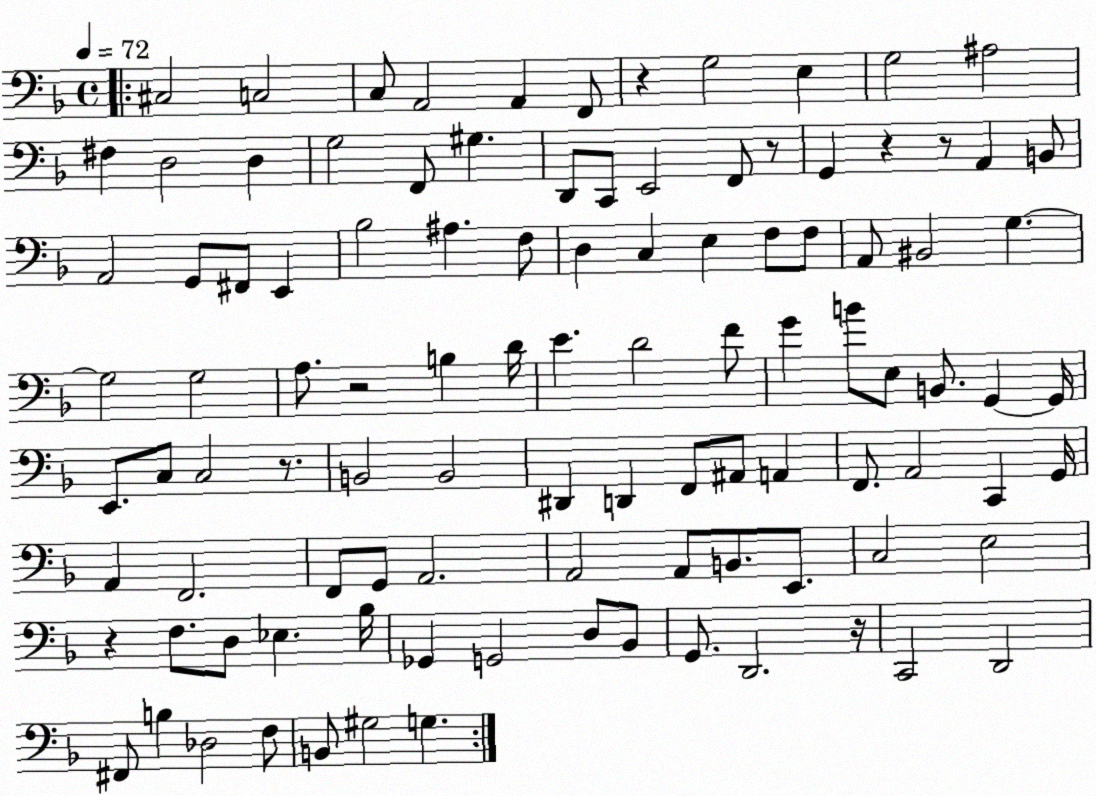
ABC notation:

X:1
T:
M:C
L:1/8
Q:1/4=72
K:F clef=bass
|: ^C,4 =C,4 | C, A,,4 A,,2 F,, | z2 G,4 E,2 | G,4 ^A,4 |
^F,2 D,4 D,2 | G,4 F,, ^G,3 | D,, C,, E,,4 F,, z | G,,2 z2 z A,,2 =B,, |
A,,4 G,, ^F,, E,,2 | B,4 ^A,3 F, | D,2 C,2 E,2 F, F, | A,, ^B,,4 G,3- |
G,4 G,4 | A,3/2 z4 =B,2 D/2 | E3 D4 F | G2 =B E, =B,,3/2 G,,2- G,,/2 |
E,,3/2 C, C,4 z3/2 | =B,,4 =B,,4 | ^D,,2 =D,,2 F,, ^A,, =A,,2 | F,,3/2 A,,4 C,,2 G,,/2 |
A,,2 F,,6 | F,, G,, A,,6 | A,,4 A,, =B,,3/2 E,,3/2 | C,4 E,4 |
z2 F,3/2 D, _E,3 B,/2 | _G,,2 =G,,4 D, B,, | G,,3/2 D,,6 z/2 | C,,4 D,,4 |
^F,, =B,2 _D,4 =F, | =B,, ^G,4 =G,3 :|